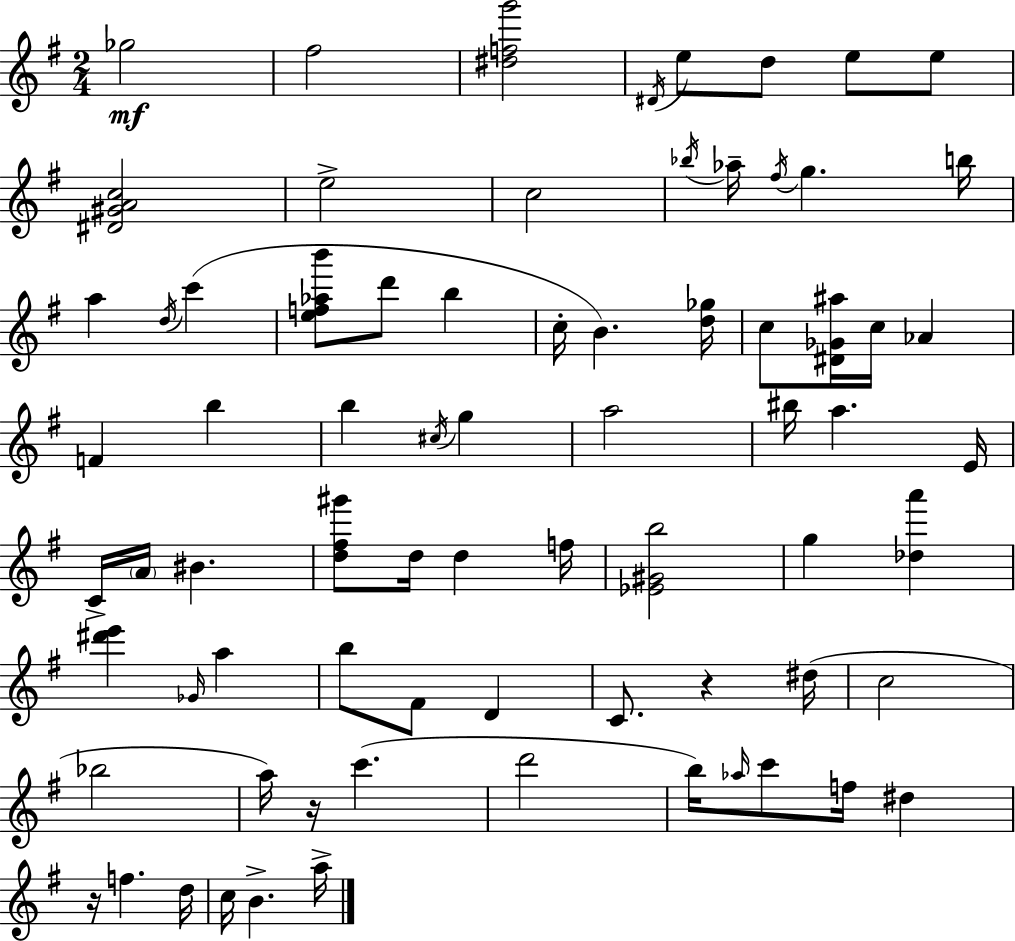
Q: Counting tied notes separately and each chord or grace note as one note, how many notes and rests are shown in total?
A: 74